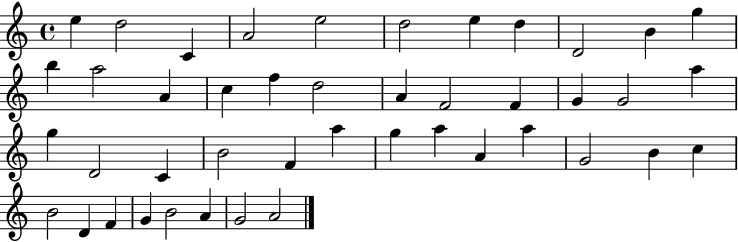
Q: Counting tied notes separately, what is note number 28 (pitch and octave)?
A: F4